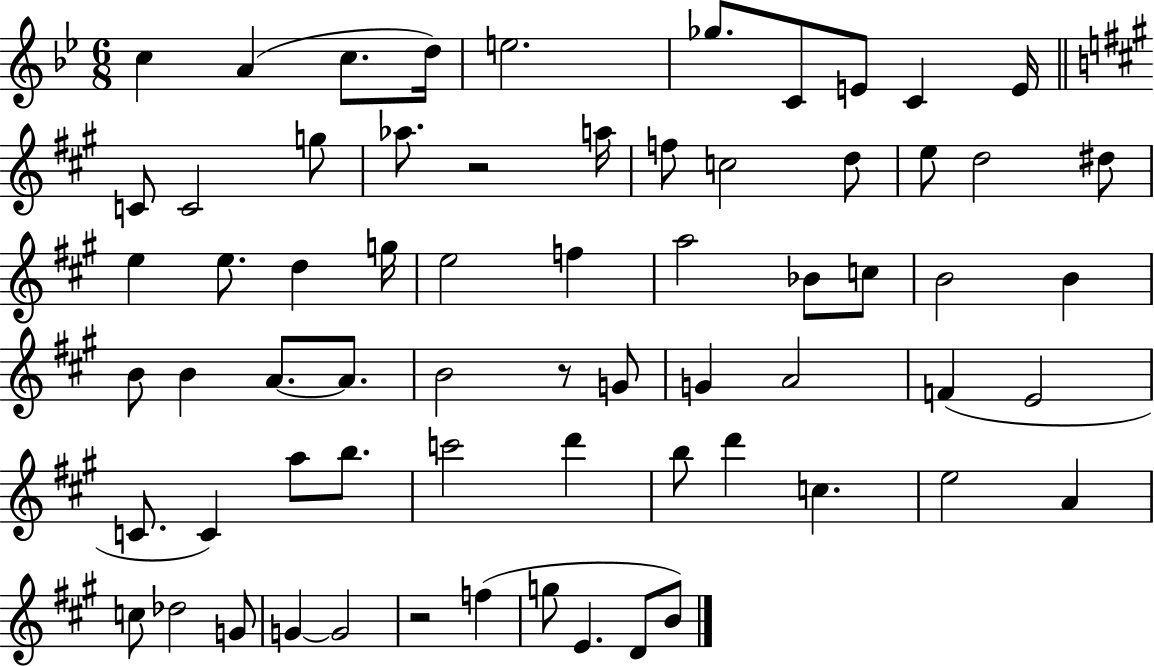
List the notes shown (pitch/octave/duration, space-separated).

C5/q A4/q C5/e. D5/s E5/h. Gb5/e. C4/e E4/e C4/q E4/s C4/e C4/h G5/e Ab5/e. R/h A5/s F5/e C5/h D5/e E5/e D5/h D#5/e E5/q E5/e. D5/q G5/s E5/h F5/q A5/h Bb4/e C5/e B4/h B4/q B4/e B4/q A4/e. A4/e. B4/h R/e G4/e G4/q A4/h F4/q E4/h C4/e. C4/q A5/e B5/e. C6/h D6/q B5/e D6/q C5/q. E5/h A4/q C5/e Db5/h G4/e G4/q G4/h R/h F5/q G5/e E4/q. D4/e B4/e